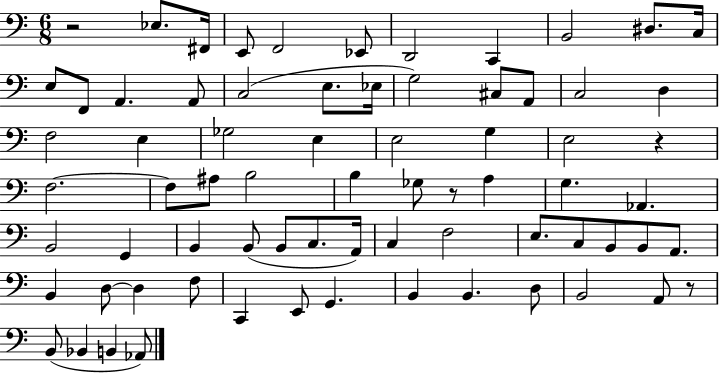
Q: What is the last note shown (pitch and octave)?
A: Ab2